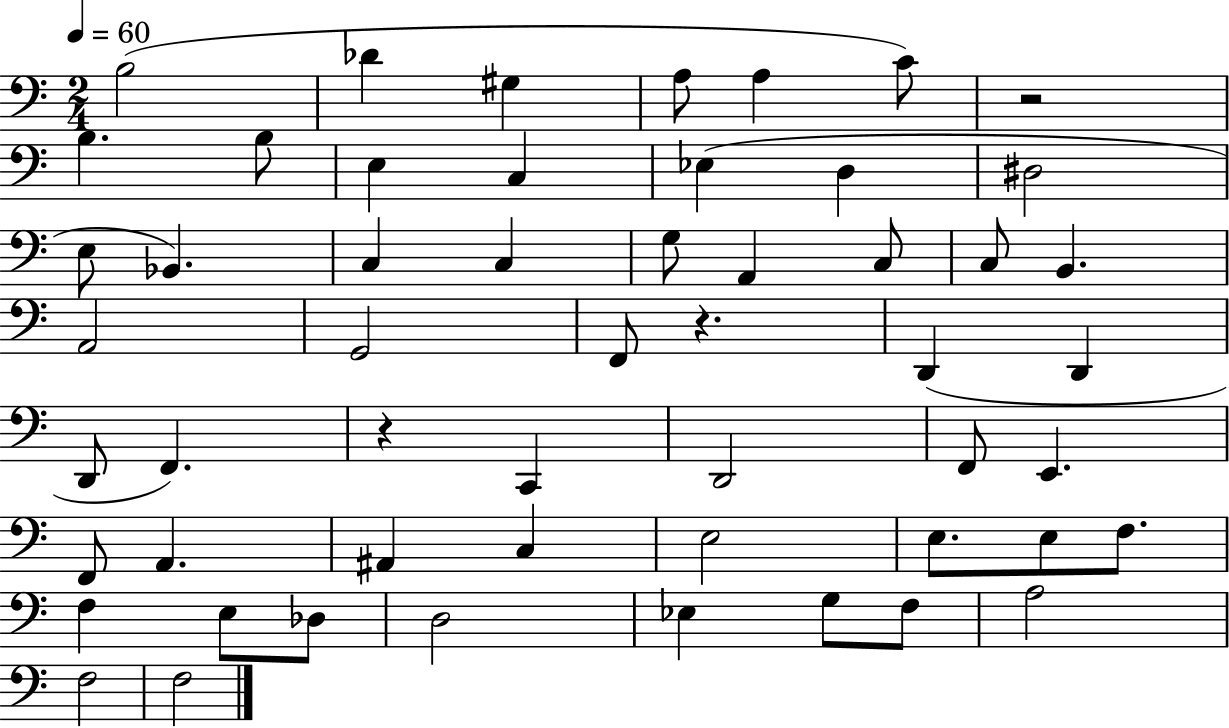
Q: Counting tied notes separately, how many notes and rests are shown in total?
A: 54